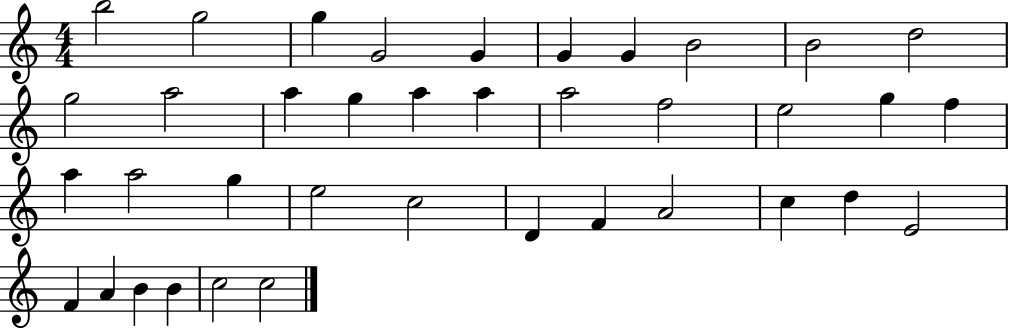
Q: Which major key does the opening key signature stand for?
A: C major